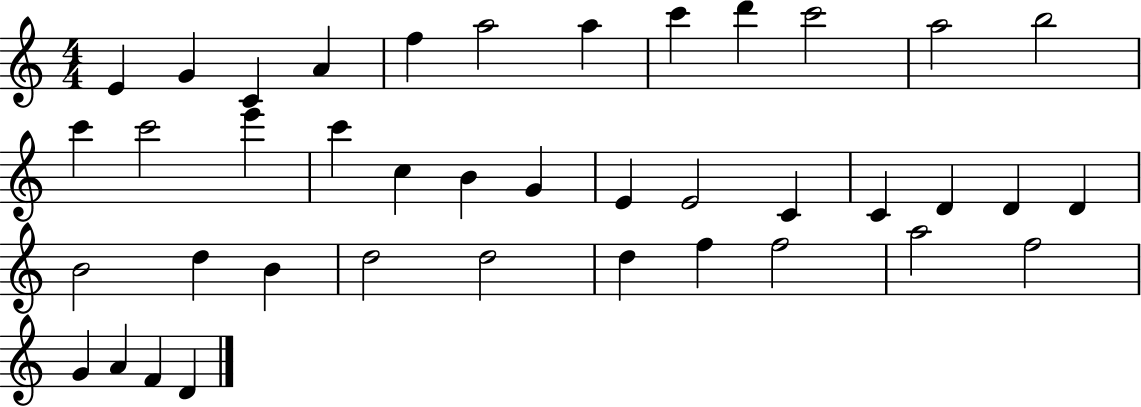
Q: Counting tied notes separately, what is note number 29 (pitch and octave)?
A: B4